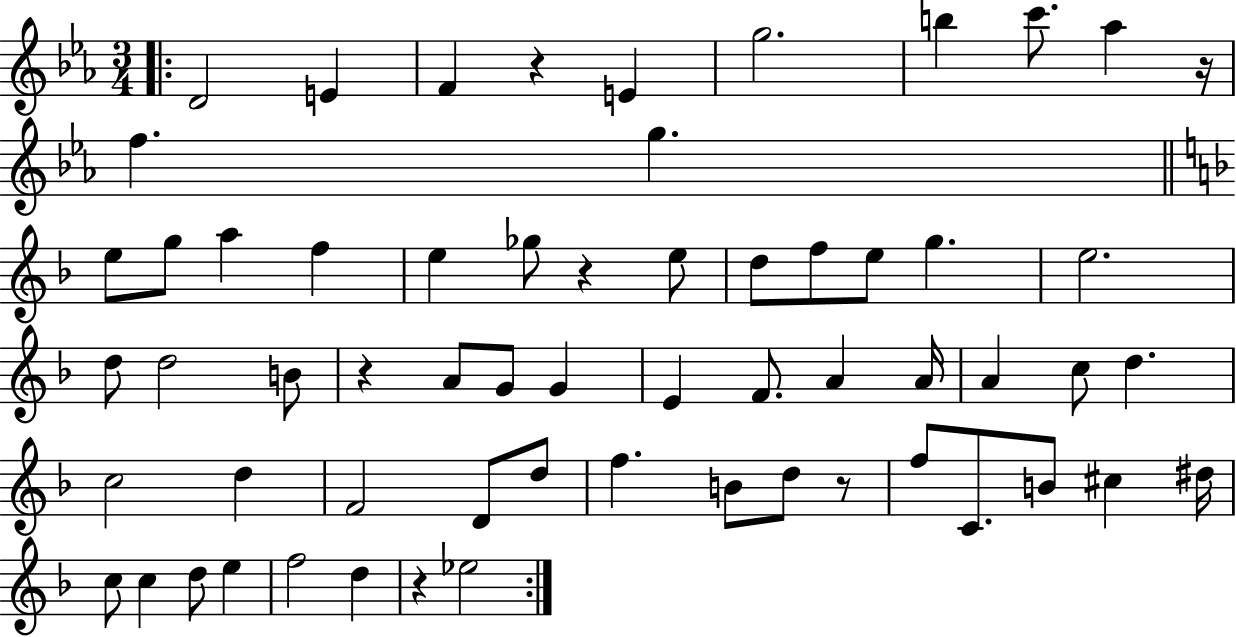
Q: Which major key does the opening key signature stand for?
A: Eb major